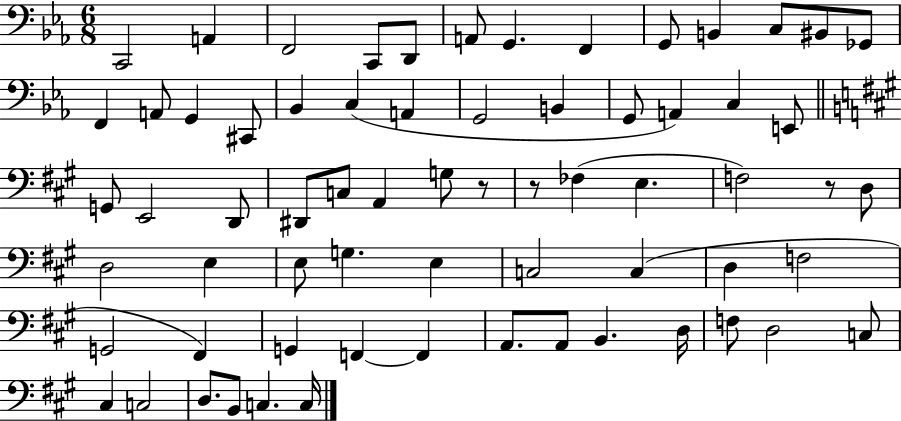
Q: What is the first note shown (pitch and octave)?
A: C2